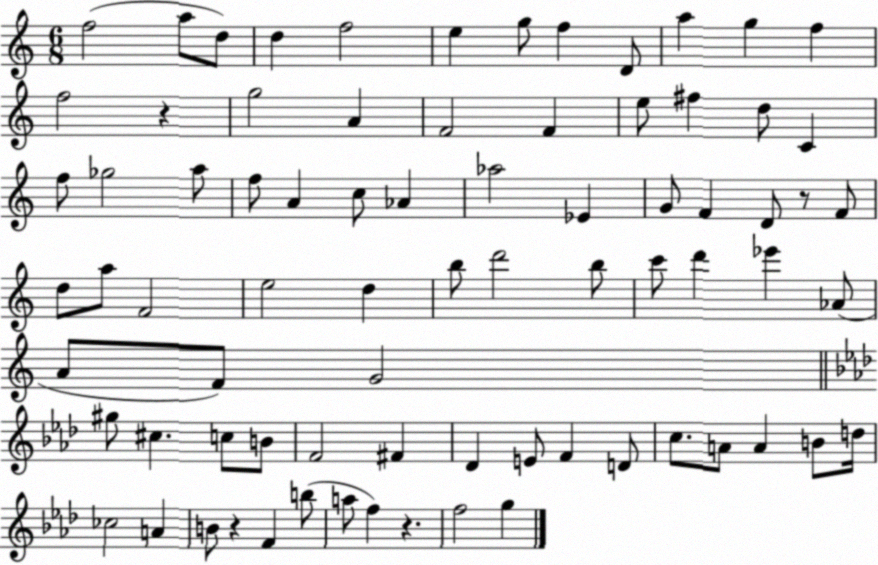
X:1
T:
M:6/8
L:1/8
K:C
(f4 a d) | d2 f4 | e2 g f2 D | a2 g2 f2 |
f4 z2 | g4 A2 | F4 F2 | e ^f2 d C2 |
f _g4 a | f A2 c _A2 | _a4 _E2 | G F2 D z F |
d a F4 | e4 d2 | b d'4 b | c' d'2 _e'2 (_A |
A F) G4 ||
K:Ab
^g ^c3 =c =B | F4 ^F2 | D2 =E F2 =D | c3/2 =A =A2 =B =d/2 |
_c4 =A2 | =B z2 F2 (=b | =a f2) z3 | f4 g2 |]